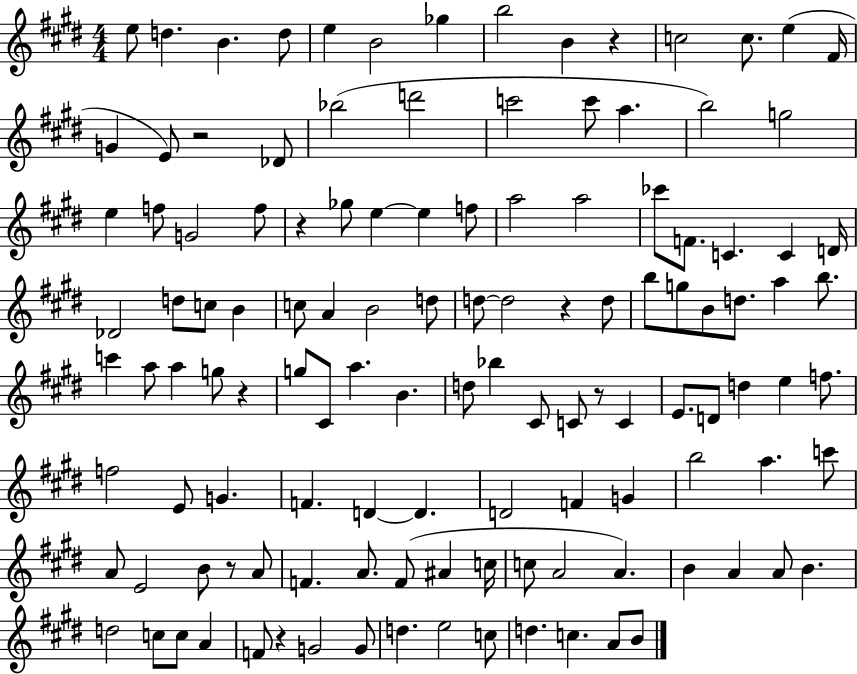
E5/e D5/q. B4/q. D5/e E5/q B4/h Gb5/q B5/h B4/q R/q C5/h C5/e. E5/q F#4/s G4/q E4/e R/h Db4/e Bb5/h D6/h C6/h C6/e A5/q. B5/h G5/h E5/q F5/e G4/h F5/e R/q Gb5/e E5/q E5/q F5/e A5/h A5/h Cb6/e F4/e. C4/q. C4/q D4/s Db4/h D5/e C5/e B4/q C5/e A4/q B4/h D5/e D5/e D5/h R/q D5/e B5/e G5/e B4/e D5/e. A5/q B5/e. C6/q A5/e A5/q G5/e R/q G5/e C#4/e A5/q. B4/q. D5/e Bb5/q C#4/e C4/e R/e C4/q E4/e. D4/e D5/q E5/q F5/e. F5/h E4/e G4/q. F4/q. D4/q D4/q. D4/h F4/q G4/q B5/h A5/q. C6/e A4/e E4/h B4/e R/e A4/e F4/q. A4/e. F4/e A#4/q C5/s C5/e A4/h A4/q. B4/q A4/q A4/e B4/q. D5/h C5/e C5/e A4/q F4/e R/q G4/h G4/e D5/q. E5/h C5/e D5/q. C5/q. A4/e B4/e